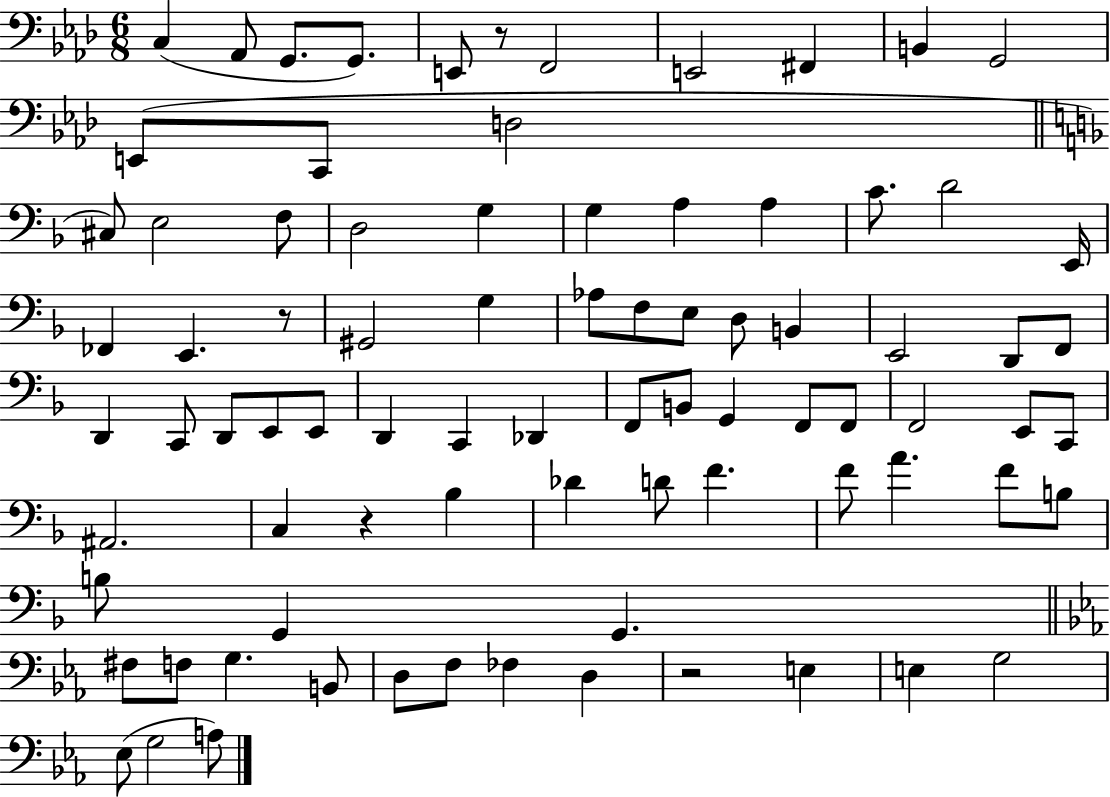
X:1
T:
M:6/8
L:1/8
K:Ab clef=bass
(C,2 A,, G,,3/2 G,,3/2) | =E,, z F,,4 | =E,,4 ^F,,2 | =B,,2 G,,4 |
(=E,, C,, =D,4 ||
K:F clef=bass
^C,) E,4 F, | D,4 G,2 | G,2 A,2 A,2 | C3/2 D4 E,,/2 |
_F,,2 E,,3 z | ^G,,4 =G,2 | _A, F, E, D, =B,,2 | E,,4 D,, F,, |
D,,2 C,, D,, E,, E,, | D,,2 C,,2 _D,,2 | F,, =B,, G,,2 F,, F,, | F,,4 E,, C,, |
^A,,6 | C,2 z2 B,2 | _D2 =D F3 | F A3 F =B, |
=B, G,,2 G,,3 ||
K:Cm clef=bass
^F, =F, G,3 =B,, | D, F, _F,2 D,2 | z4 =E,2 | =E,2 G,4 |
(E, G,4 =A,) |]